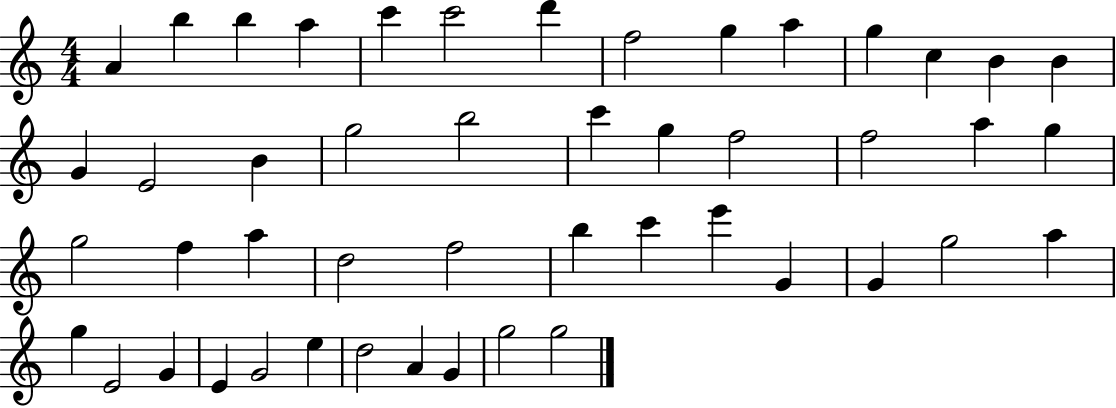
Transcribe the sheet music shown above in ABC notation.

X:1
T:
M:4/4
L:1/8
K:C
A2 b2 b2 a2 | c'2 c'4 d'2 | f4 g2 a2 | g2 c2 B2 B2 |
G2 E4 B2 | g4 b4 | c'2 g2 f4 | f4 a2 g2 |
g4 f2 a2 | d4 f4 | b2 c'2 e'2 G2 | G2 g4 a2 |
g2 E4 G2 | E2 G4 e2 | d4 A2 G2 | g4 g4 |]